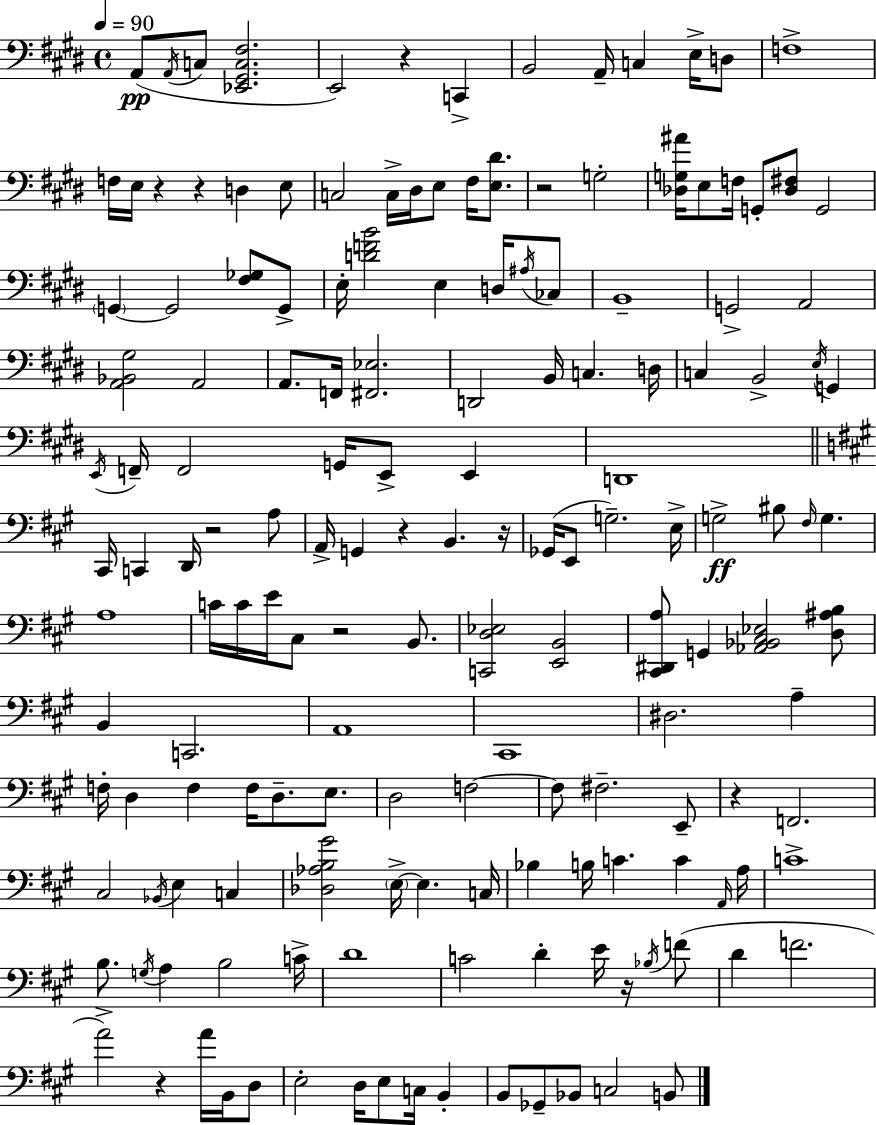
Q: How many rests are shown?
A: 11